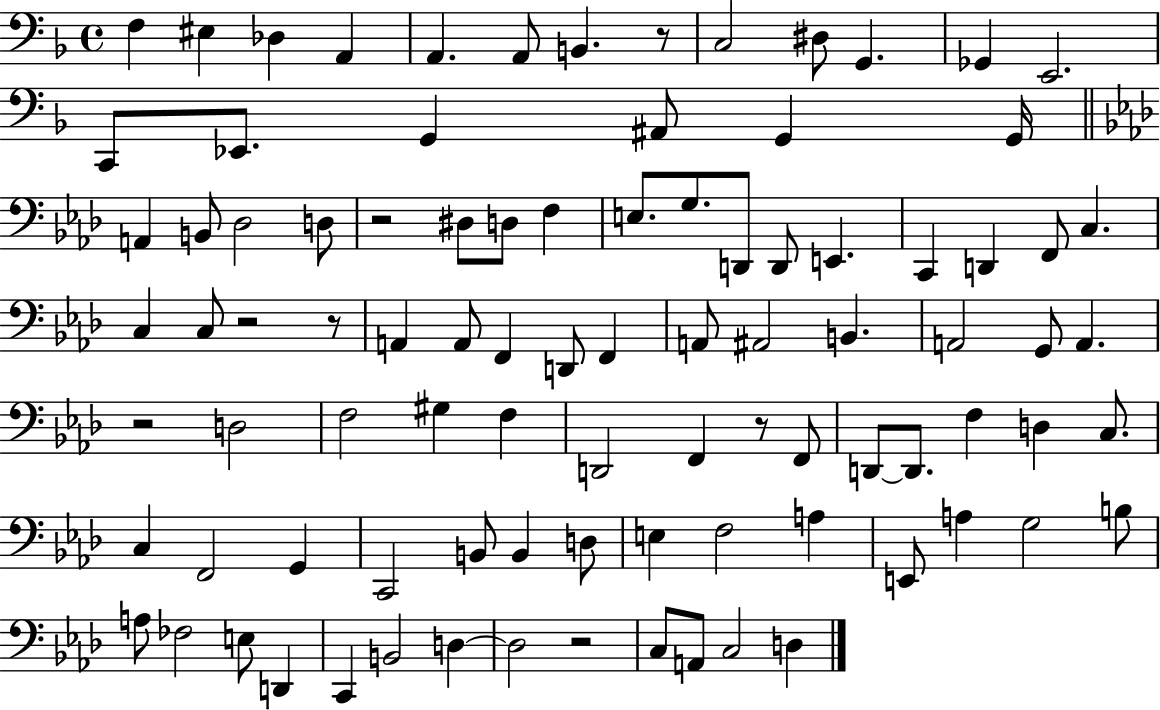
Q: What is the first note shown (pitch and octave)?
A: F3